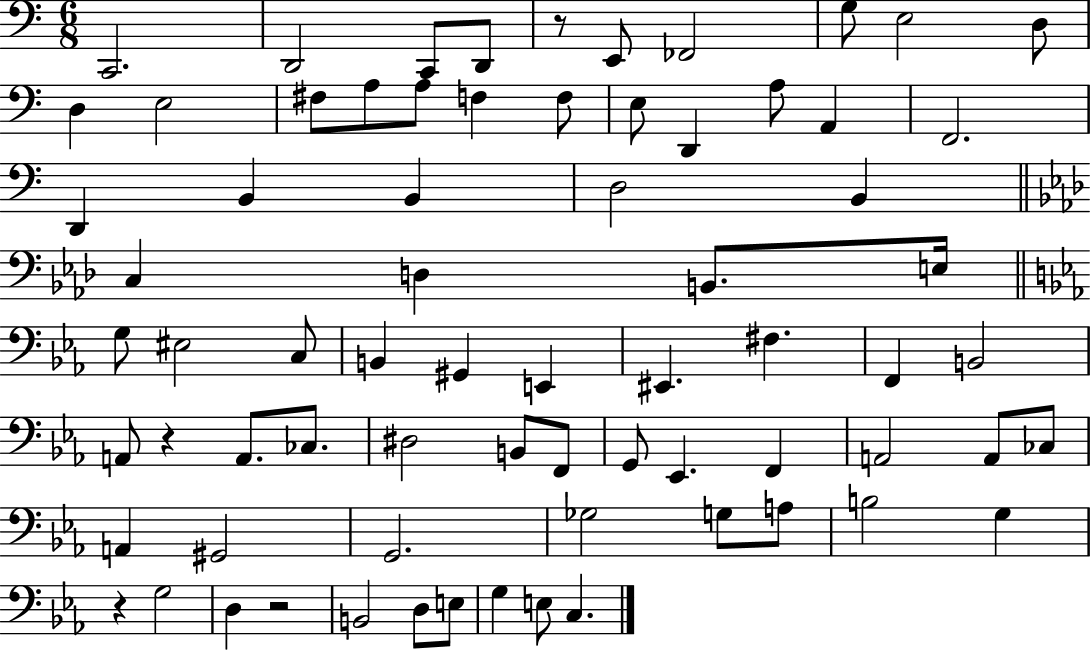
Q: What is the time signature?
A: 6/8